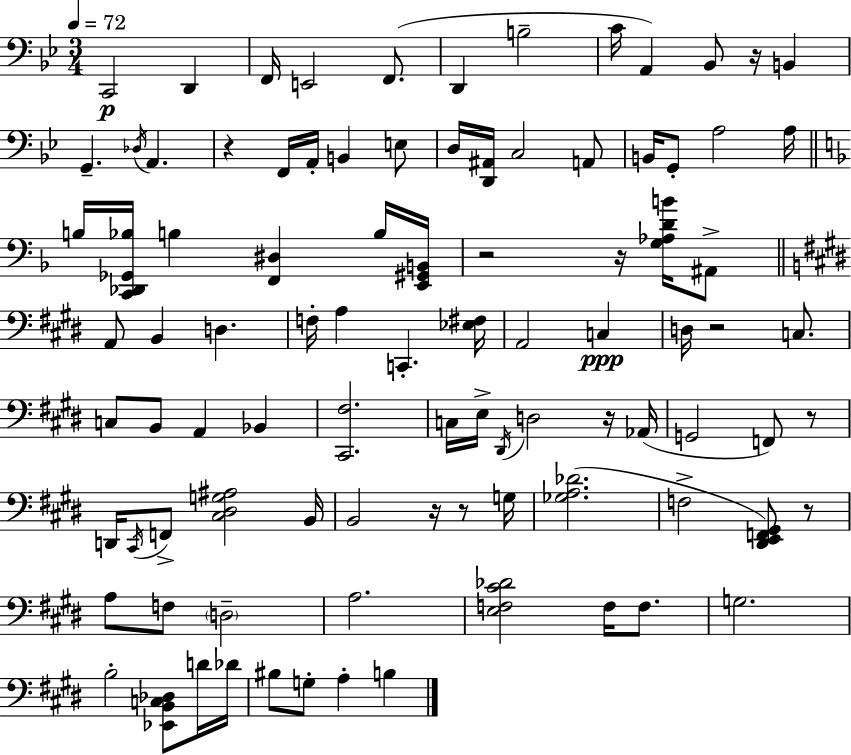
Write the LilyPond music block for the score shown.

{
  \clef bass
  \numericTimeSignature
  \time 3/4
  \key bes \major
  \tempo 4 = 72
  c,2\p d,4 | f,16 e,2 f,8.( | d,4 b2-- | c'16 a,4) bes,8 r16 b,4 | \break g,4.-- \acciaccatura { des16 } a,4. | r4 f,16 a,16-. b,4 e8 | d16 <d, ais,>16 c2 a,8 | b,16 g,8-. a2 a16 | \break \bar "||" \break \key f \major b16 <c, des, ges, bes>16 b4 <f, dis>4 b16 <e, gis, b,>16 | r2 r16 <g aes d' b'>16 ais,8-> | \bar "||" \break \key e \major a,8 b,4 d4. | f16-. a4 c,4.-. <ees fis>16 | a,2 c4\ppp | d16 r2 c8. | \break c8 b,8 a,4 bes,4 | <cis, fis>2. | c16 e16-> \acciaccatura { dis,16 } d2 r16 aes,16( | g,2 f,8) r8 | \break d,16 \acciaccatura { cis,16 } f,8-> <cis dis g ais>2 b,16 | b,2 r16 r8 g16 | <ges a des'>2.( | f2-> <dis, e, f, gis,>8) r8 | \break a8 f8 \parenthesize d2-- | a2. | <e f cis' des'>2 f16 f8. | g2. | \break b2-. <ees, b, c des>8 d'16 des'16 | bis8 g8-. a4-. b4 | \bar "|."
}